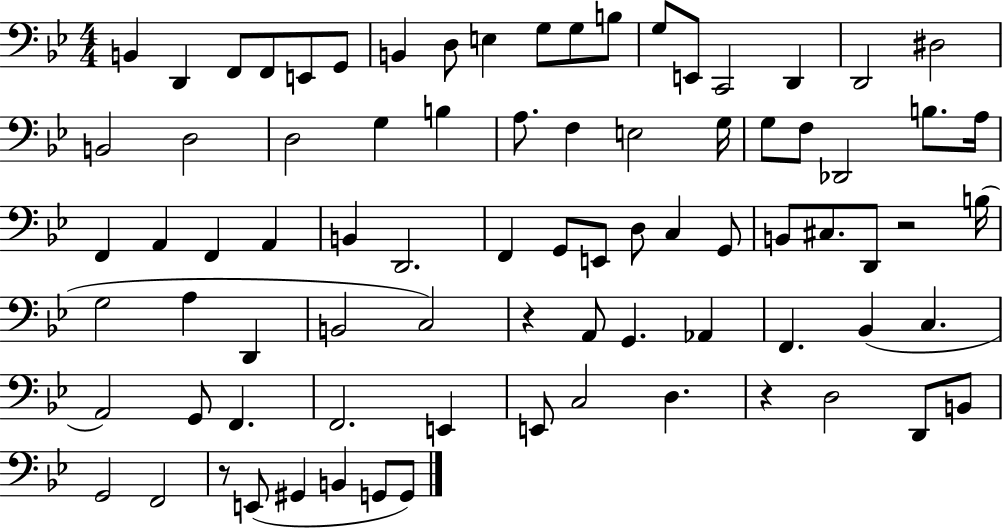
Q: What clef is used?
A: bass